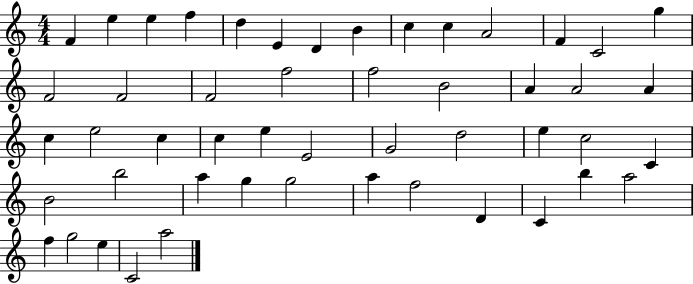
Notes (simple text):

F4/q E5/q E5/q F5/q D5/q E4/q D4/q B4/q C5/q C5/q A4/h F4/q C4/h G5/q F4/h F4/h F4/h F5/h F5/h B4/h A4/q A4/h A4/q C5/q E5/h C5/q C5/q E5/q E4/h G4/h D5/h E5/q C5/h C4/q B4/h B5/h A5/q G5/q G5/h A5/q F5/h D4/q C4/q B5/q A5/h F5/q G5/h E5/q C4/h A5/h